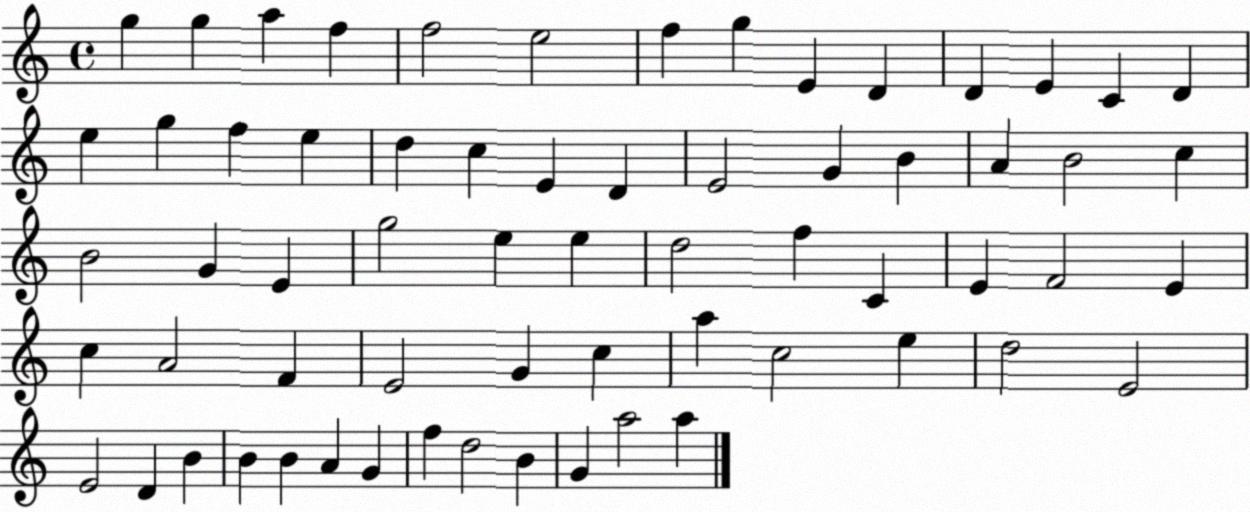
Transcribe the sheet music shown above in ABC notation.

X:1
T:
M:C
L:1/8
K:C
g2 g2 a2 f2 | f4 e4 | f2 g2 E2 D2 | D2 E2 C2 D2 |
e2 g2 f2 e2 | d2 c2 E2 D2 | E4 G2 B2 | A2 B4 c2 |
B4 G2 E2 | g4 e2 e2 | d4 f2 C2 | E2 F4 E2 |
c2 A4 F2 | E4 G2 c2 | a2 c4 e2 | d4 E4 |
E4 D2 B2 | B2 B2 A2 G2 | f2 d4 B2 | G2 a4 a2 |]